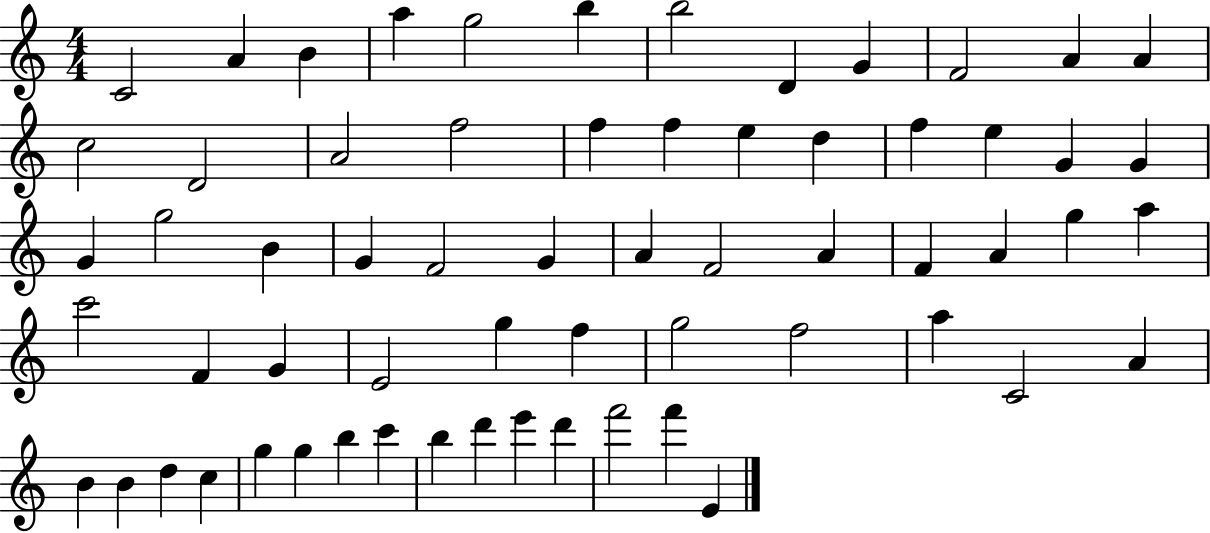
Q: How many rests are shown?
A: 0